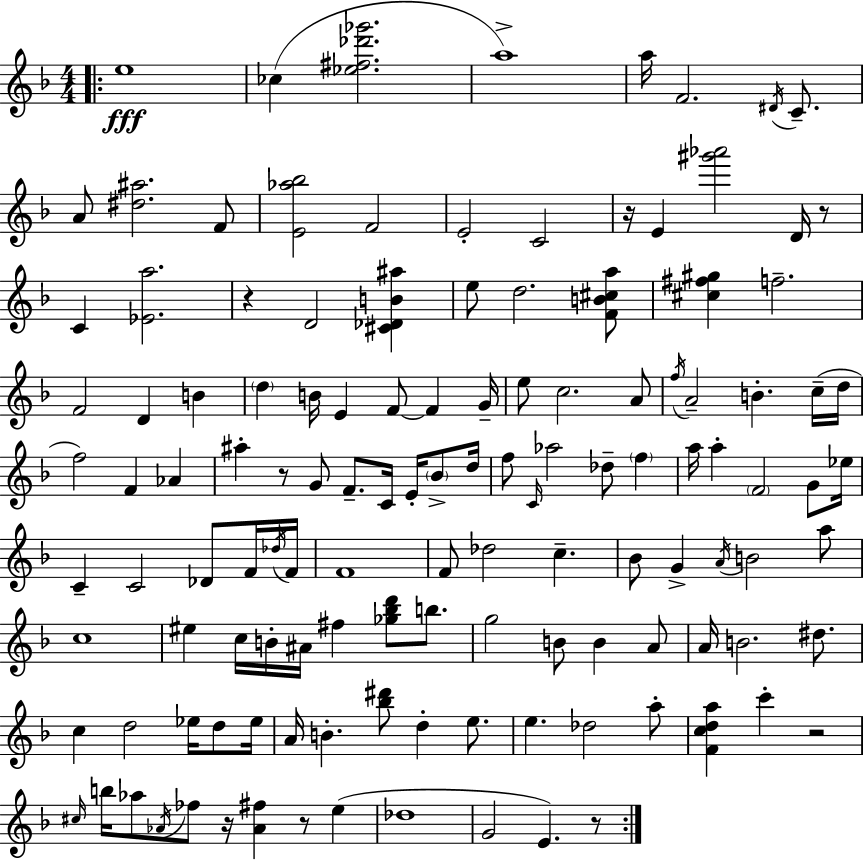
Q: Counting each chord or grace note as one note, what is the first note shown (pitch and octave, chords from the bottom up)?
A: E5